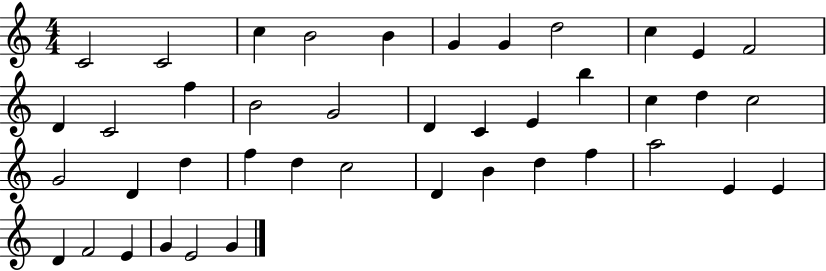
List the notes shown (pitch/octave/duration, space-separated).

C4/h C4/h C5/q B4/h B4/q G4/q G4/q D5/h C5/q E4/q F4/h D4/q C4/h F5/q B4/h G4/h D4/q C4/q E4/q B5/q C5/q D5/q C5/h G4/h D4/q D5/q F5/q D5/q C5/h D4/q B4/q D5/q F5/q A5/h E4/q E4/q D4/q F4/h E4/q G4/q E4/h G4/q